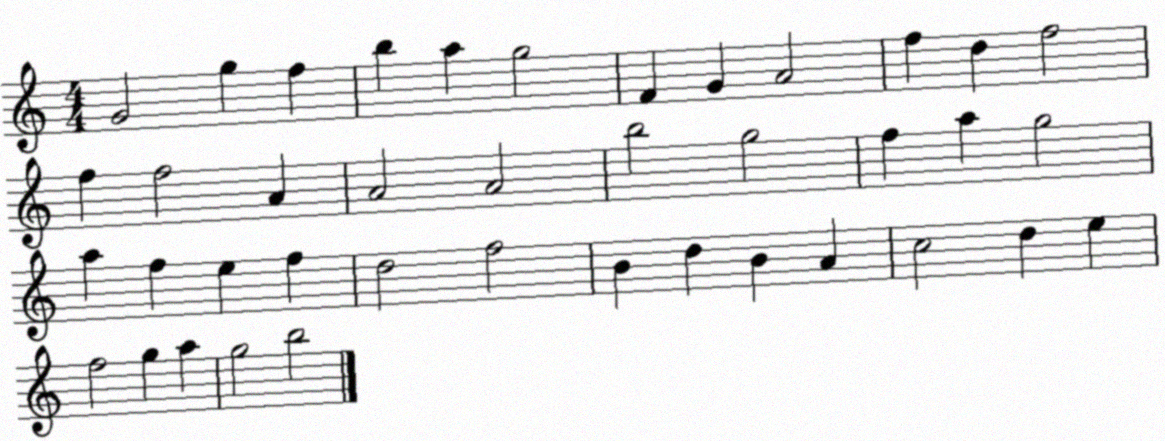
X:1
T:
M:4/4
L:1/8
K:C
G4 g2 f2 | b2 a2 g4 | F2 G2 A4 | f2 d2 f4 |
f2 f4 A2 | A4 A4 | b4 g4 | f2 a2 g4 |
a2 f2 e2 f2 | d4 f4 | B2 d2 B2 A2 | c4 d2 e2 |
f4 g2 a2 | g4 b4 |]